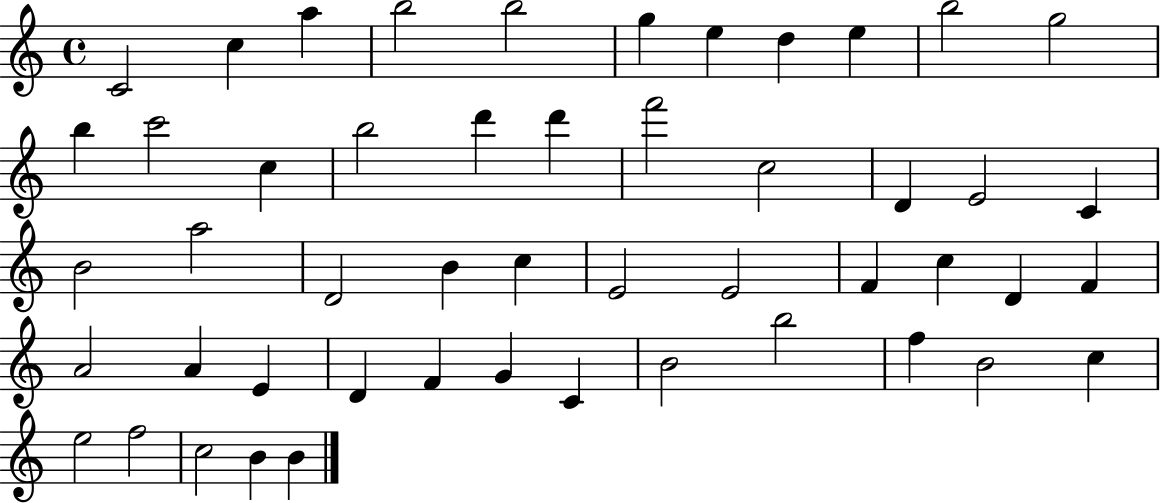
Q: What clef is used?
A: treble